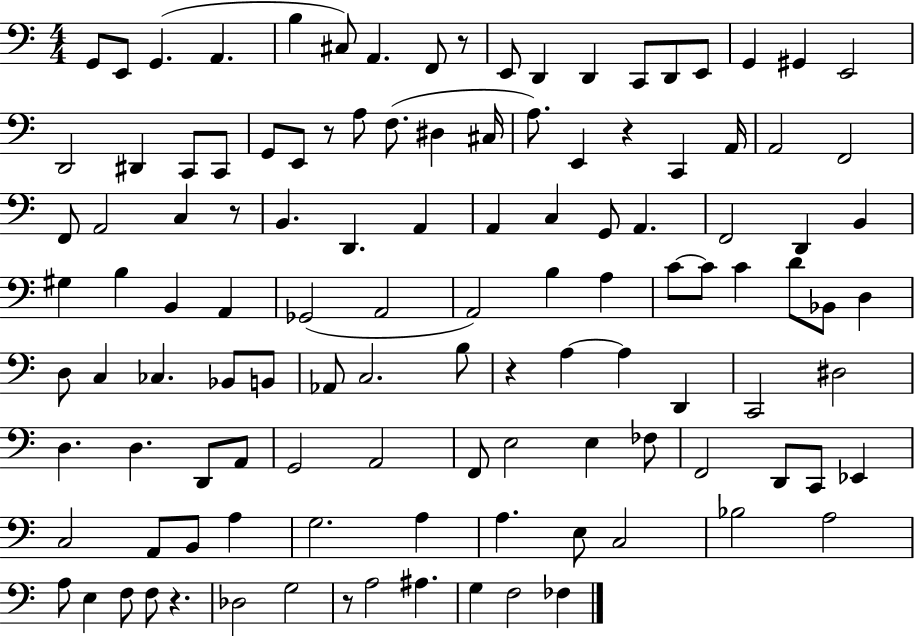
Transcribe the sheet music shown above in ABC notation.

X:1
T:
M:4/4
L:1/8
K:C clef=bass
G,, E,, (G,,3 A,,3 | B,2 ^C,) A,,3 F,, z | E,, D,,2 D,,2 C,, D,, E,, | G,,2 ^G,,2 E,,4 |
D,,4 ^D,,2 C,, C,, | G,, E,, z A, (F,3/2 ^D,2 ^C,/2 | A,3/2) E,,2 z2 C,,2 A,,/2 | A,,4 F,,4 |
F,, A,,4 C,2 z | B,,3 D,,3 A,,2 | A,,2 C,2 G,, A,,3 | F,,4 D,,2 B,,2 |
^G,2 B,2 B,,2 A,,2 | (_G,,4 A,,4 | A,,4) B,2 A,2 | C- C C2 D _B,, D,2 |
D, C,2 _C,3 _B,, =B,, | _A,, C,6 B, | z2 A,2- A,2 D,,2 | C,,4 ^D,4 |
D,3 D,3 D,, A,, | G,,4 A,,4 | F,, E,4 E,2 _F, | F,,4 D,, C,, _E,,2 |
C,4 A,, B,, A,2 | G,6 A,2 | A,3 E, C,4 | _B,4 A,4 |
A, E,2 F, F, z3 | _D,4 G,4 | z A,4 ^A,3 | G,2 F,4 _F,2 |]